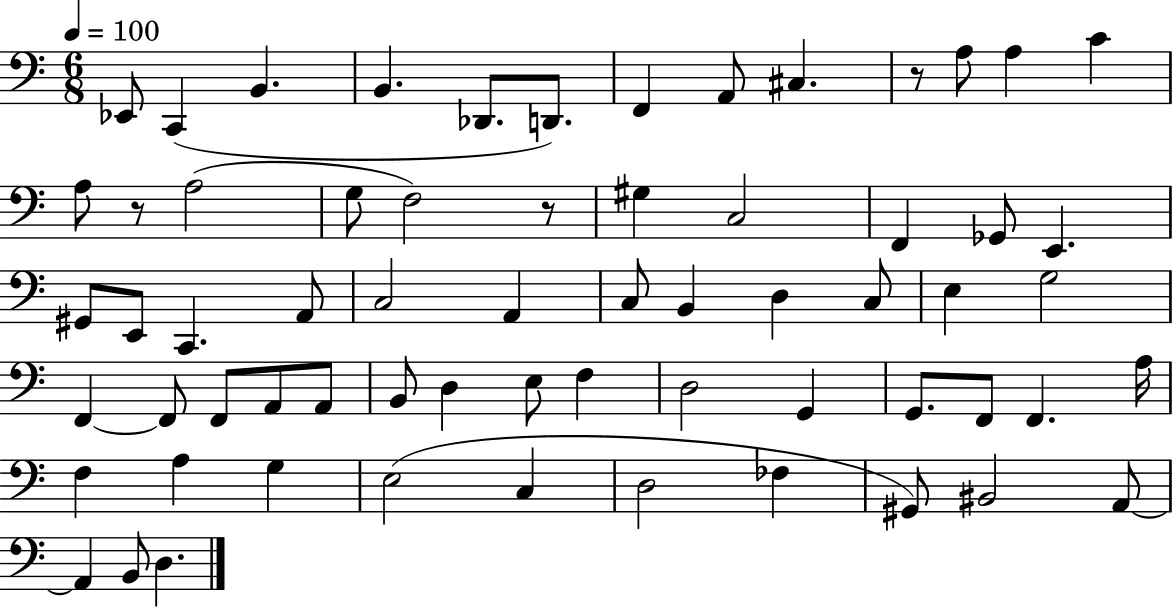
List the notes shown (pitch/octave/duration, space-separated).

Eb2/e C2/q B2/q. B2/q. Db2/e. D2/e. F2/q A2/e C#3/q. R/e A3/e A3/q C4/q A3/e R/e A3/h G3/e F3/h R/e G#3/q C3/h F2/q Gb2/e E2/q. G#2/e E2/e C2/q. A2/e C3/h A2/q C3/e B2/q D3/q C3/e E3/q G3/h F2/q F2/e F2/e A2/e A2/e B2/e D3/q E3/e F3/q D3/h G2/q G2/e. F2/e F2/q. A3/s F3/q A3/q G3/q E3/h C3/q D3/h Fb3/q G#2/e B#2/h A2/e A2/q B2/e D3/q.